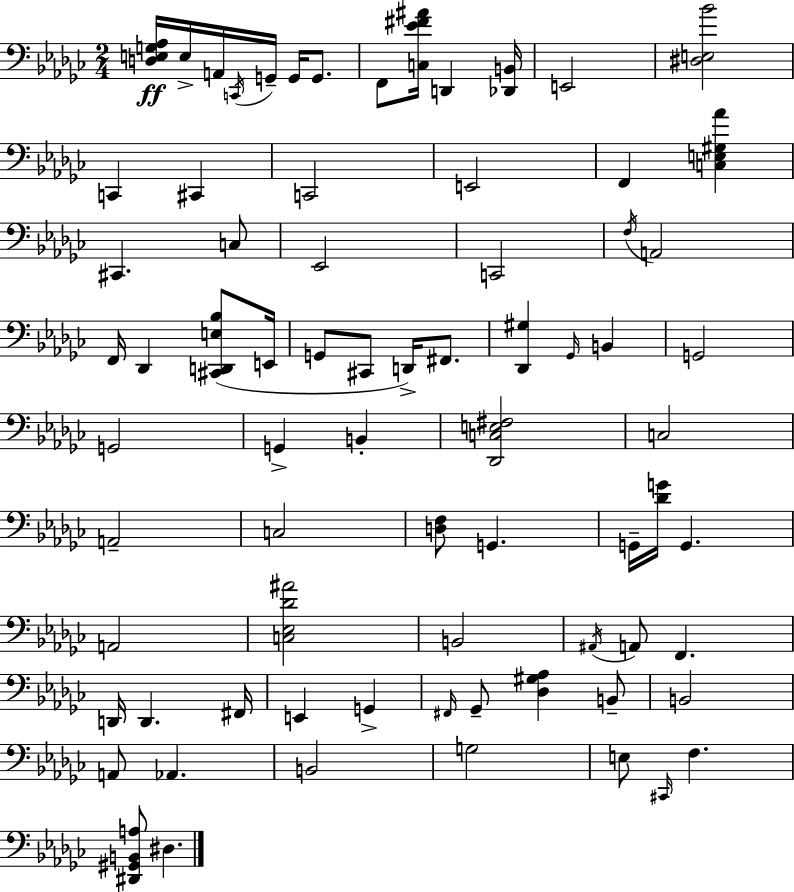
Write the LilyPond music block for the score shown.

{
  \clef bass
  \numericTimeSignature
  \time 2/4
  \key ees \minor
  <d e g aes>16\ff e16-> a,16 \acciaccatura { c,16 } g,16-- g,16 g,8. | f,8 <c ees' fis' ais'>16 d,4 <des, b,>16 | e,2 | <dis e bes'>2 | \break c,4 cis,4 | c,2 | e,2 | f,4 <c e gis aes'>4 | \break cis,4. c8 | ees,2 | c,2 | \acciaccatura { f16 } a,2 | \break f,16 des,4 <cis, d, e bes>8( e,16 | g,8 cis,8 d,16->) fis,8. | <des, gis>4 \grace { ges,16 } b,4 | g,2 | \break g,2 | g,4-> b,4-. | <des, c e fis>2 | c2 | \break a,2-- | c2 | <d f>8 g,4. | g,16-- <des' g'>16 g,4. | \break a,2 | <c ees des' ais'>2 | b,2 | \acciaccatura { ais,16 } a,8 f,4. | \break d,16 d,4. fis,16 | e,4 g,4-> | \grace { fis,16 } ges,8-- <des gis aes>4 b,8-- | b,2 | \break a,8 aes,4. | b,2 | g2 | e8 \grace { cis,16 } f4. | \break <dis, gis, b, a>8 dis4. | \bar "|."
}